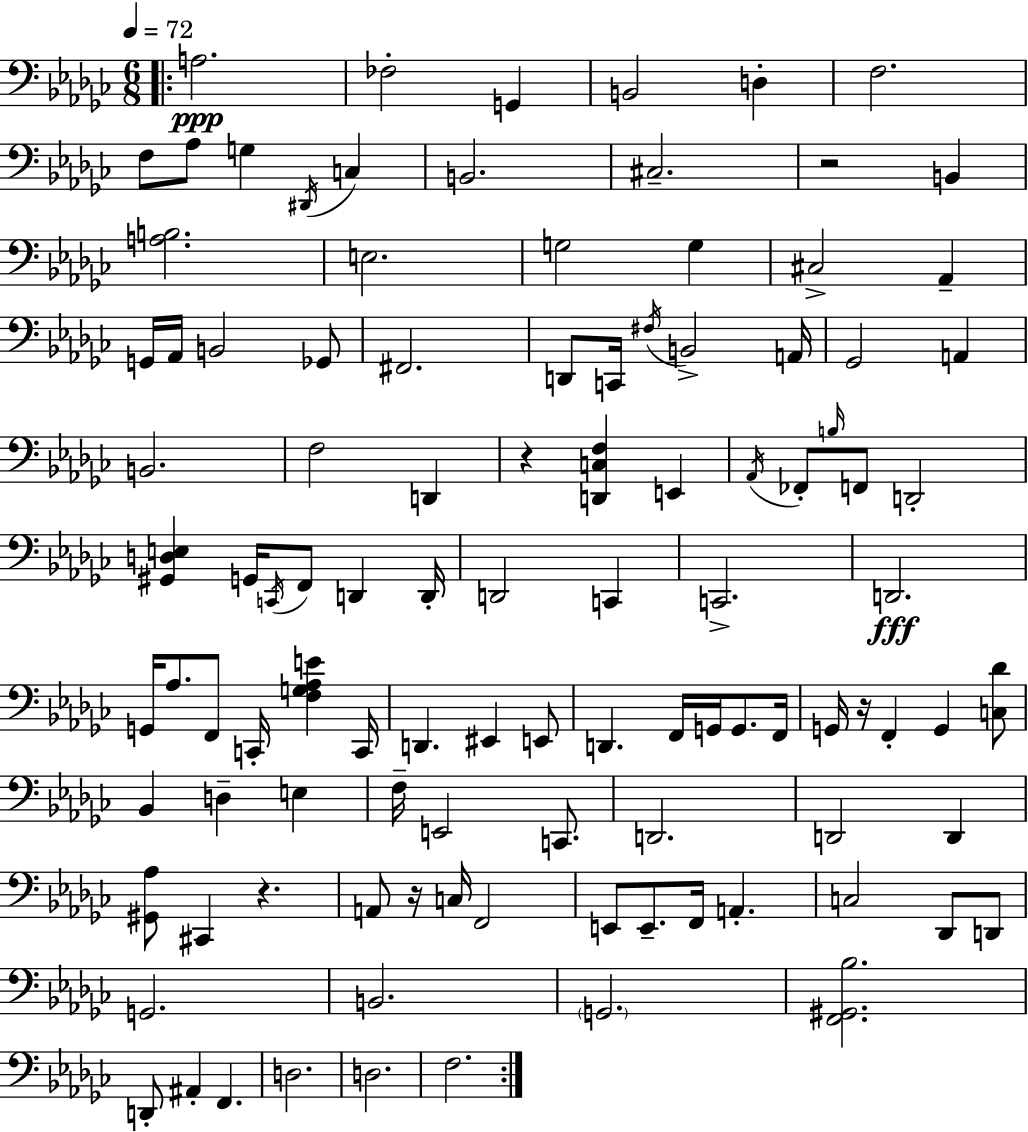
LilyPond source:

{
  \clef bass
  \numericTimeSignature
  \time 6/8
  \key ees \minor
  \tempo 4 = 72
  \repeat volta 2 { \bar ".|:" a2.\ppp | fes2-. g,4 | b,2 d4-. | f2. | \break f8 aes8 g4 \acciaccatura { dis,16 } c4 | b,2. | cis2.-- | r2 b,4 | \break <a b>2. | e2. | g2 g4 | cis2-> aes,4-- | \break g,16 aes,16 b,2 ges,8 | fis,2. | d,8 c,16 \acciaccatura { fis16 } b,2-> a,16 | ges,2 a,4 | \break b,2. | f2 d,4 | r4 <d, c f>4 e,4 | \acciaccatura { aes,16 } fes,8-. \grace { b16 } f,8 d,2-. | \break <gis, d e>4 g,16 \acciaccatura { c,16 } f,8 d,4 d,16-. | d,2 c,4 | c,2.-> | d,2.\fff | \break g,16 aes8. f,8 c,16-. <f g aes e'>4 c,16 | d,4. eis,4 e,8 | d,4. f,16 g,16 g,8. f,16 | g,16 r16 f,4-. g,4 <c des'>8 | \break bes,4 d4-- e4 | f16-- e,2 c,8. | d,2. | d,2 d,4 | \break <gis, aes>8 cis,4 r4. | a,8 r16 c16 f,2 | e,8 e,8.-- f,16 a,4.-. | c2 des,8 d,8 | \break g,2. | b,2. | \parenthesize g,2. | <f, gis, bes>2. | \break d,8-. ais,4-. f,4. | d2. | d2. | f2. | \break }
}